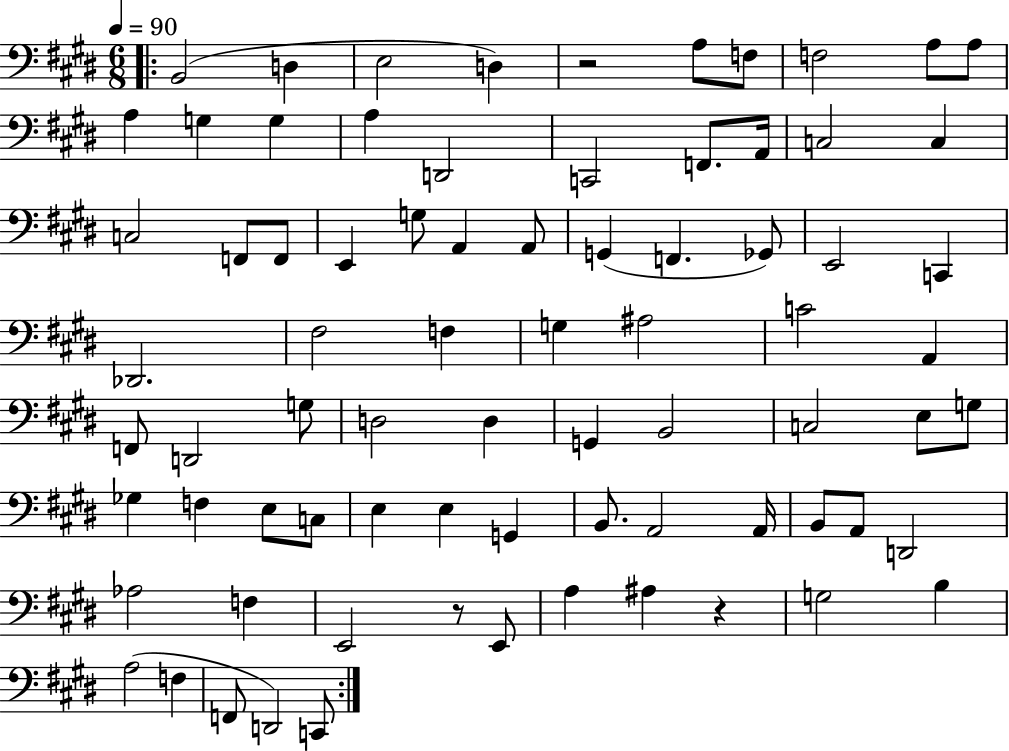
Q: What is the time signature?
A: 6/8